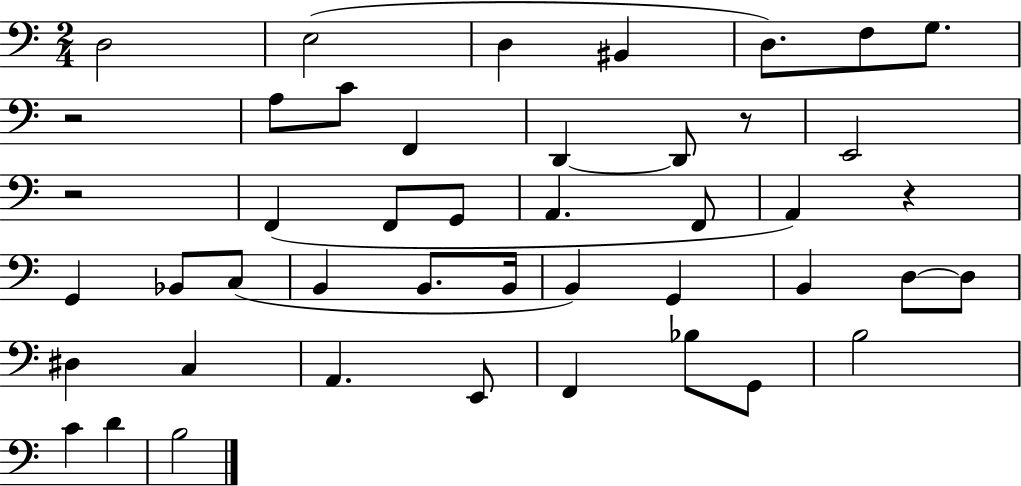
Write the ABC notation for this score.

X:1
T:
M:2/4
L:1/8
K:C clef=bass
D,4 | (E,4 | D,2 ^B,,2 | D,3/2) F, G,3/2 |
z4 | A, C F,,2 | D,,2- D,, z | E,,4 |
z4 | (F,,2 F,, G,, | A,,3 F,, | A,,2) z2 |
G,,2 _B,, (C, | B,,2 B,,3/2 B,,/2 | B,,2) G,,2 | B,,2 D,- D, |
^D,2 C,2 | A,,3 E,, | F,,2 _B, G,, | B,4 |
C2 D2 | B,4 |]